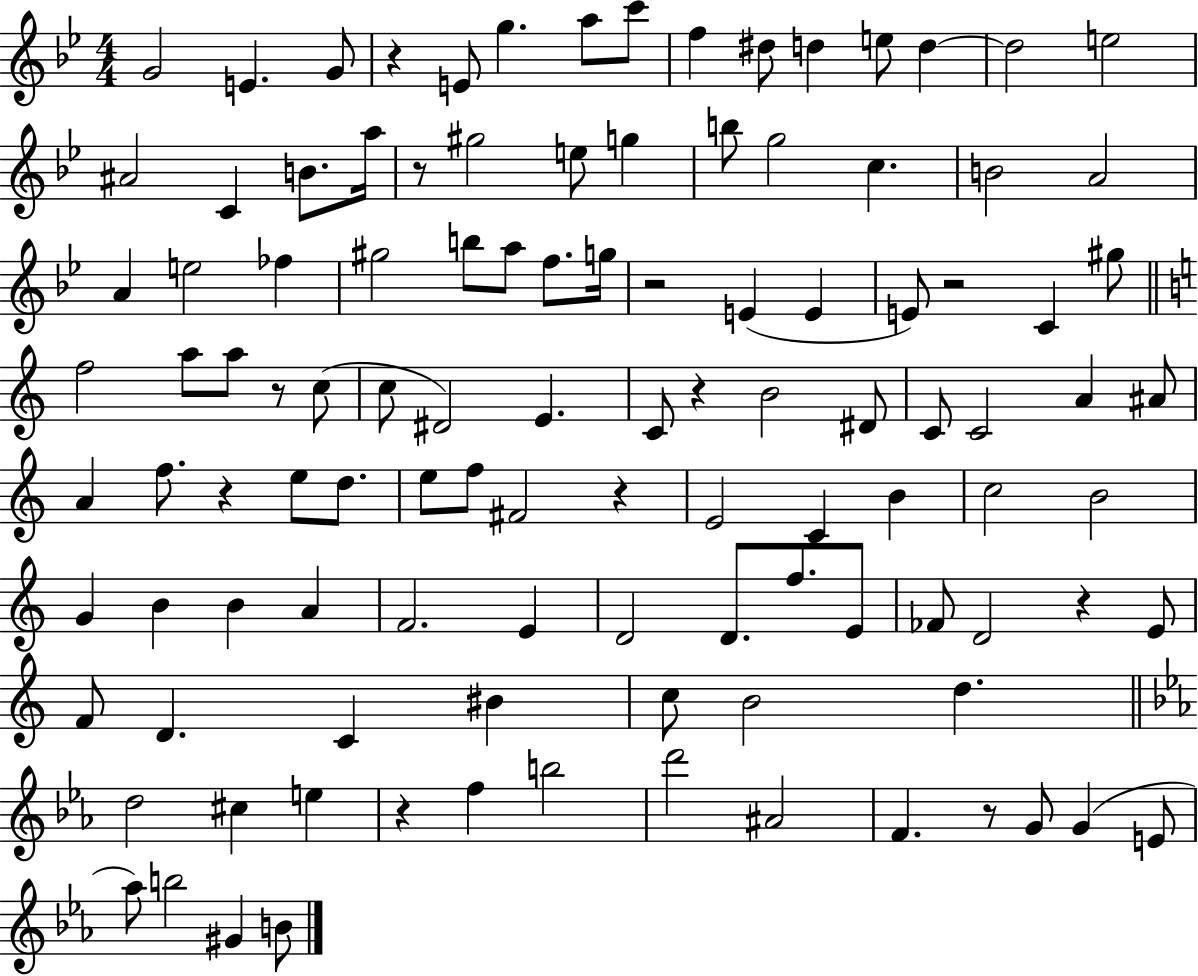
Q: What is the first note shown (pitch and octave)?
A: G4